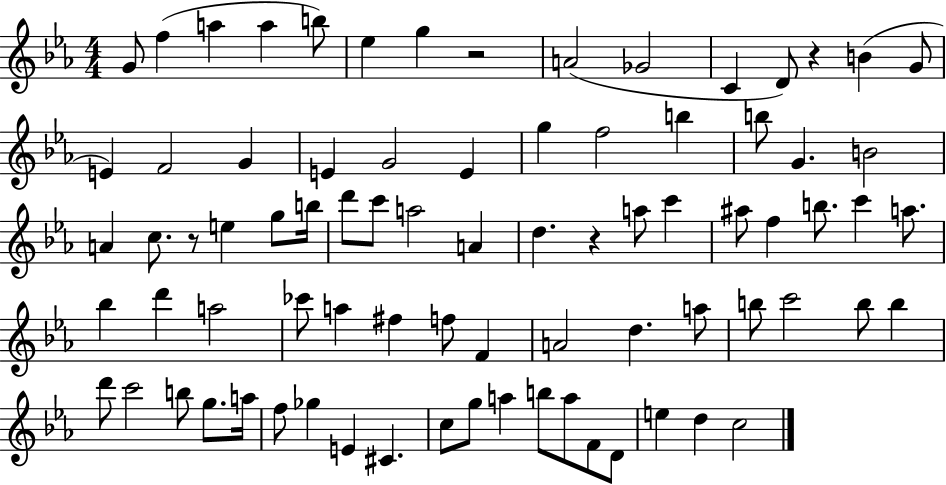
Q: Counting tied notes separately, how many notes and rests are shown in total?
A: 80